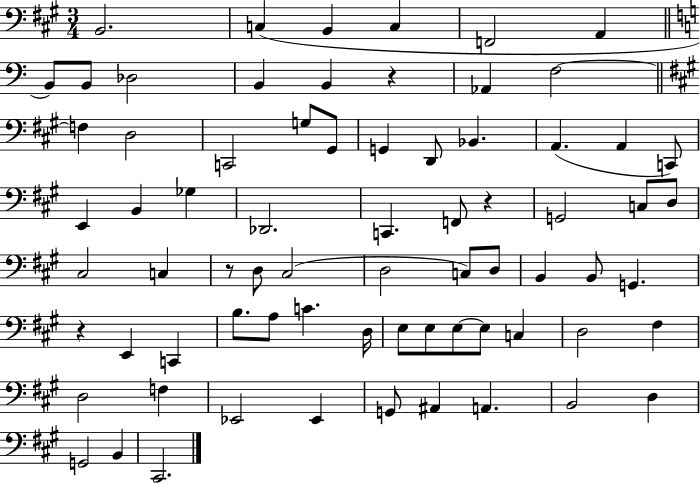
{
  \clef bass
  \numericTimeSignature
  \time 3/4
  \key a \major
  b,2. | c4( b,4 c4 | f,2 a,4 | \bar "||" \break \key c \major b,8) b,8 des2 | b,4 b,4 r4 | aes,4 f2~ | \bar "||" \break \key a \major f4 d2 | c,2 g8 gis,8 | g,4 d,8 bes,4. | a,4.( a,4 c,8) | \break e,4 b,4 ges4 | des,2. | c,4. f,8 r4 | g,2 c8 d8 | \break cis2 c4 | r8 d8 cis2( | d2 c8) d8 | b,4 b,8 g,4. | \break r4 e,4 c,4 | b8. a8 c'4. d16 | e8 e8 e8~ e8 c4 | d2 fis4 | \break d2 f4 | ees,2 ees,4 | g,8 ais,4 a,4. | b,2 d4 | \break g,2 b,4 | cis,2. | \bar "|."
}